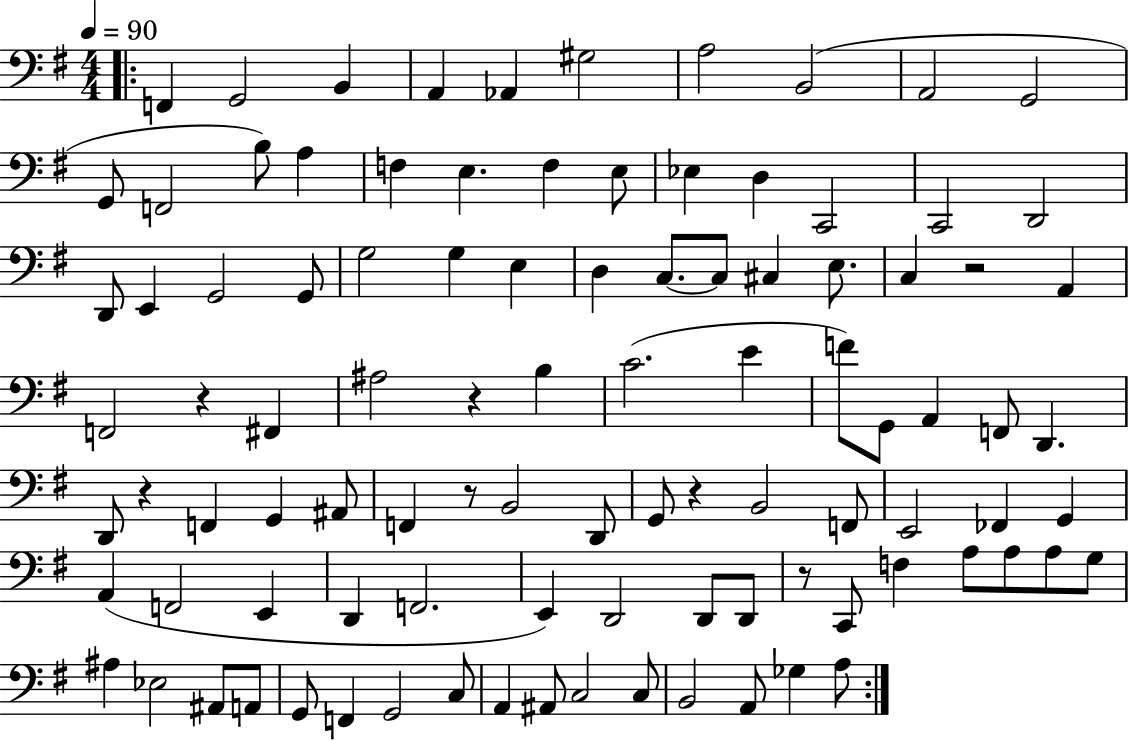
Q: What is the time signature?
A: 4/4